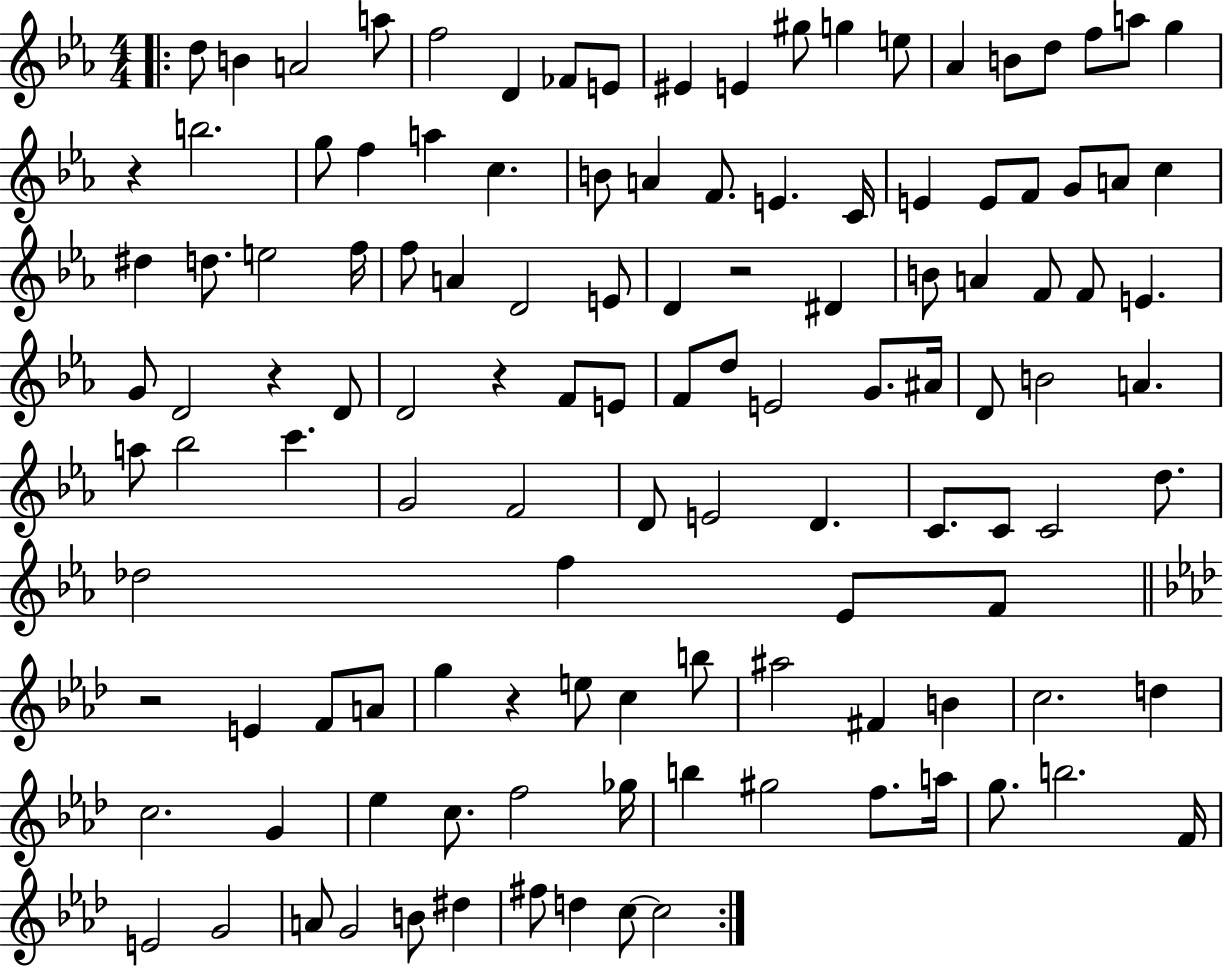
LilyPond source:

{
  \clef treble
  \numericTimeSignature
  \time 4/4
  \key ees \major
  \repeat volta 2 { \bar ".|:" d''8 b'4 a'2 a''8 | f''2 d'4 fes'8 e'8 | eis'4 e'4 gis''8 g''4 e''8 | aes'4 b'8 d''8 f''8 a''8 g''4 | \break r4 b''2. | g''8 f''4 a''4 c''4. | b'8 a'4 f'8. e'4. c'16 | e'4 e'8 f'8 g'8 a'8 c''4 | \break dis''4 d''8. e''2 f''16 | f''8 a'4 d'2 e'8 | d'4 r2 dis'4 | b'8 a'4 f'8 f'8 e'4. | \break g'8 d'2 r4 d'8 | d'2 r4 f'8 e'8 | f'8 d''8 e'2 g'8. ais'16 | d'8 b'2 a'4. | \break a''8 bes''2 c'''4. | g'2 f'2 | d'8 e'2 d'4. | c'8. c'8 c'2 d''8. | \break des''2 f''4 ees'8 f'8 | \bar "||" \break \key f \minor r2 e'4 f'8 a'8 | g''4 r4 e''8 c''4 b''8 | ais''2 fis'4 b'4 | c''2. d''4 | \break c''2. g'4 | ees''4 c''8. f''2 ges''16 | b''4 gis''2 f''8. a''16 | g''8. b''2. f'16 | \break e'2 g'2 | a'8 g'2 b'8 dis''4 | fis''8 d''4 c''8~ c''2 | }
}